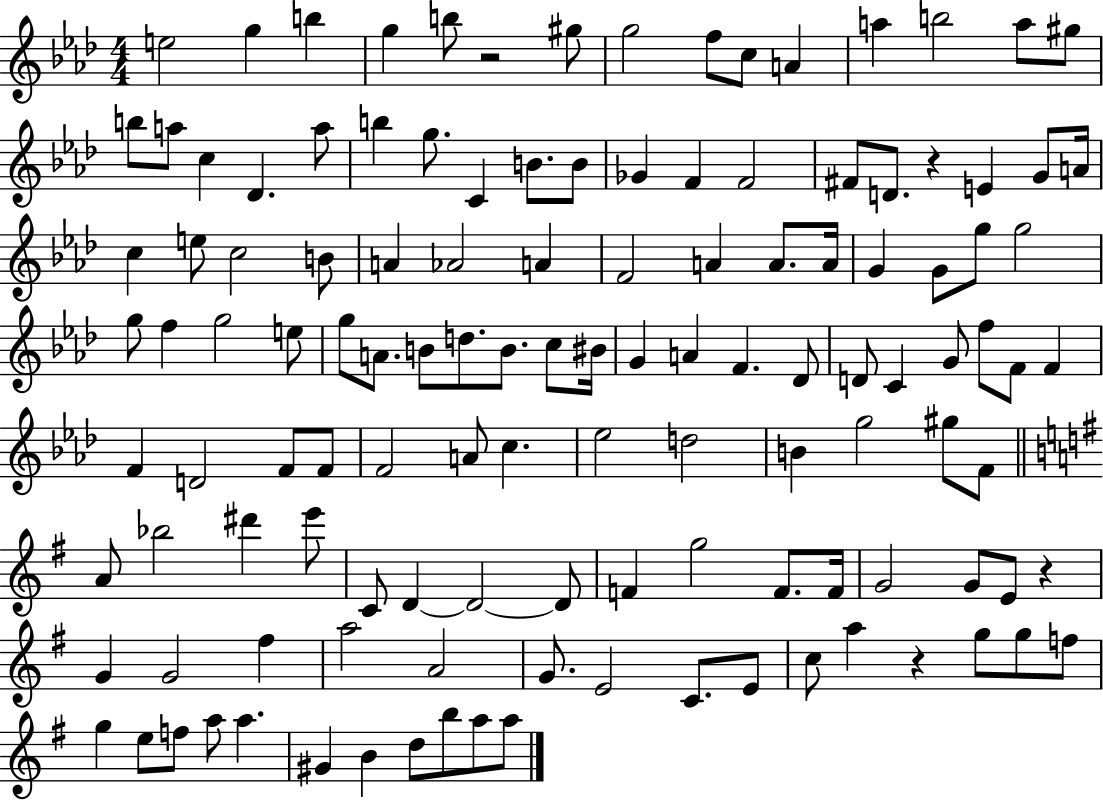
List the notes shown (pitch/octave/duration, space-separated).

E5/h G5/q B5/q G5/q B5/e R/h G#5/e G5/h F5/e C5/e A4/q A5/q B5/h A5/e G#5/e B5/e A5/e C5/q Db4/q. A5/e B5/q G5/e. C4/q B4/e. B4/e Gb4/q F4/q F4/h F#4/e D4/e. R/q E4/q G4/e A4/s C5/q E5/e C5/h B4/e A4/q Ab4/h A4/q F4/h A4/q A4/e. A4/s G4/q G4/e G5/e G5/h G5/e F5/q G5/h E5/e G5/e A4/e. B4/e D5/e. B4/e. C5/e B#4/s G4/q A4/q F4/q. Db4/e D4/e C4/q G4/e F5/e F4/e F4/q F4/q D4/h F4/e F4/e F4/h A4/e C5/q. Eb5/h D5/h B4/q G5/h G#5/e F4/e A4/e Bb5/h D#6/q E6/e C4/e D4/q D4/h D4/e F4/q G5/h F4/e. F4/s G4/h G4/e E4/e R/q G4/q G4/h F#5/q A5/h A4/h G4/e. E4/h C4/e. E4/e C5/e A5/q R/q G5/e G5/e F5/e G5/q E5/e F5/e A5/e A5/q. G#4/q B4/q D5/e B5/e A5/e A5/e